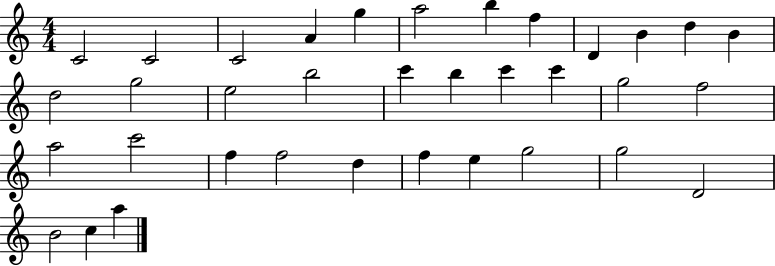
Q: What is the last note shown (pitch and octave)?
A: A5